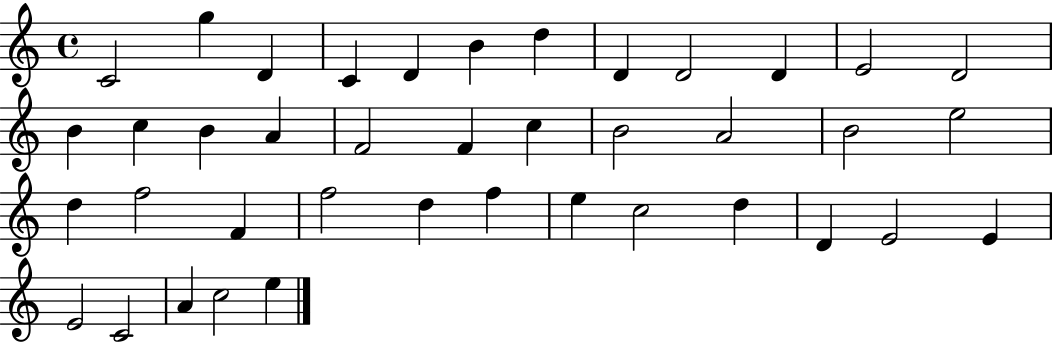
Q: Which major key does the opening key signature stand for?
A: C major